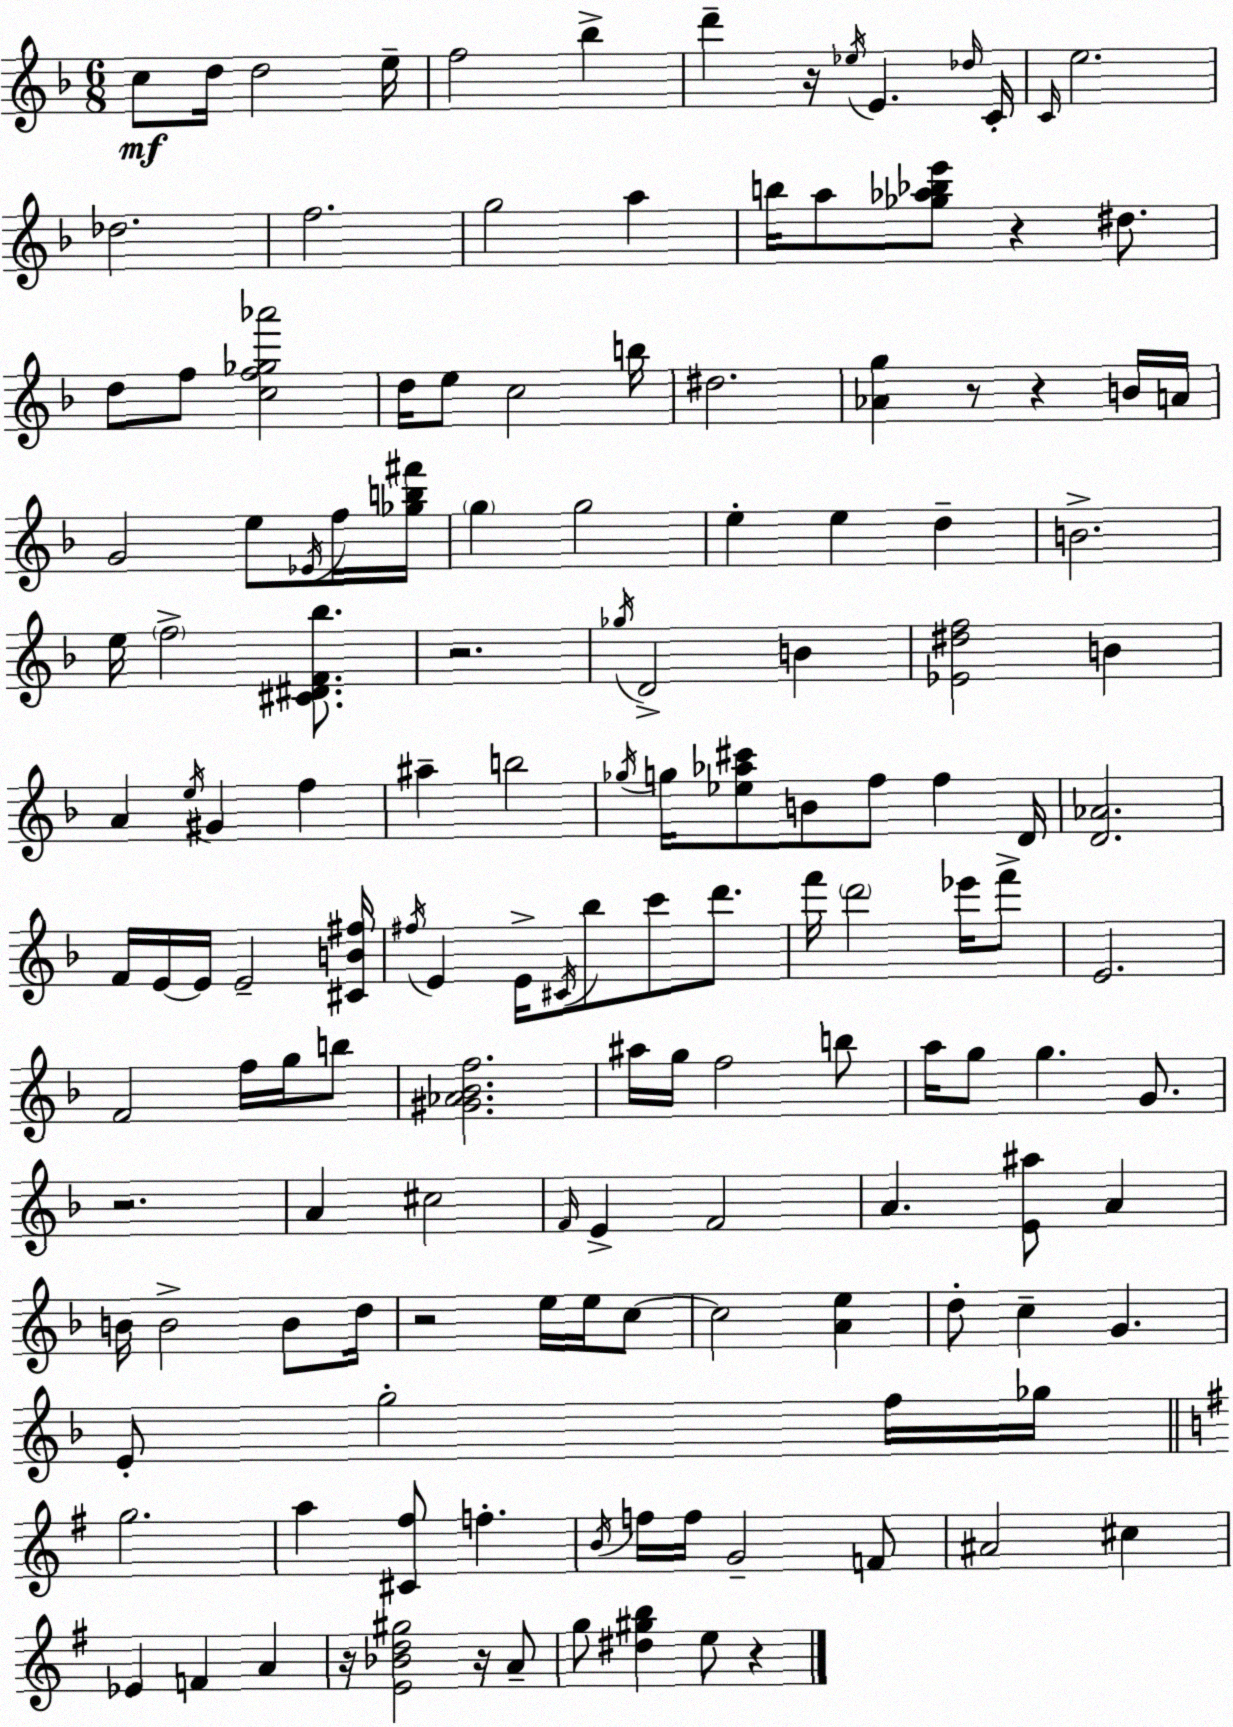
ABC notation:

X:1
T:
M:6/8
L:1/8
K:F
!mf!c d/2 d4 !tenuto!e/2 | f4 !accent!b2 | !tenuto!d'2 z/2 {/_e/2} =E3 {_d/2} .C/2 | {C/2} e6 |
_d6 | f6 | g4 a2 | =b/2 a [_g_a_be'] z2 ^d3/2 |
d f [cf_g_a']4 | d/2 e c4 =b/2 | ^d6 | [_Ag]2 z z2 =B/2 =A/2 |
G4 e {/_E/2} f/2 [_g=b^f']/2 | g2 g4 | .e2 e2 !tenuto!d2 | !accent!=B6 |
e/2 !accent!f4 [^C^DFb]3/2 | z6 | {/_g/2} !accent!D4 =B2 | [_E^df]4 =B2 |
A2 {/e/2} ^G2 f2 | !tenuto!^a2 =b4 | {/_g/2} =g/2 [_e_a^c'] =B f f2 D/2 | [D_A]6 |
F/2 E/2- E/2 !tenuto!E4 [^C=B^f]/2 | {/^f/2} E2 !accent!E/2 {/^C/2} b =c' d'3/2 | f'/2 d'4 _e'/2 !accent!f' | E6 |
F4 f/2 g/2 =b | [^G_ABf]6 | ^a/2 g/2 f4 =b | a/2 g g3 G3/2 |
z6 | A2 ^c4 | {F/2} !accent!E2 F4 | A3 [E^a] =A2 |
=B/2 !accent!=B4 =B d/2 | z4 e/2 e/2 c- | c4 [Ae]2 | .d !tenuto!c2 G3 |
.E .g4 f/2 _g/2 ||
K:G
g6 | a2 [^Cf] .=f3 | {/B/2} =f/2 =f/2 !tenuto!G4 =F | ^A4 ^c2 |
_E2 =F2 A2 | z/2 [E_Bd^g]4 z/2 !tenuto!A | g [^d^gb]2 e z2 |]